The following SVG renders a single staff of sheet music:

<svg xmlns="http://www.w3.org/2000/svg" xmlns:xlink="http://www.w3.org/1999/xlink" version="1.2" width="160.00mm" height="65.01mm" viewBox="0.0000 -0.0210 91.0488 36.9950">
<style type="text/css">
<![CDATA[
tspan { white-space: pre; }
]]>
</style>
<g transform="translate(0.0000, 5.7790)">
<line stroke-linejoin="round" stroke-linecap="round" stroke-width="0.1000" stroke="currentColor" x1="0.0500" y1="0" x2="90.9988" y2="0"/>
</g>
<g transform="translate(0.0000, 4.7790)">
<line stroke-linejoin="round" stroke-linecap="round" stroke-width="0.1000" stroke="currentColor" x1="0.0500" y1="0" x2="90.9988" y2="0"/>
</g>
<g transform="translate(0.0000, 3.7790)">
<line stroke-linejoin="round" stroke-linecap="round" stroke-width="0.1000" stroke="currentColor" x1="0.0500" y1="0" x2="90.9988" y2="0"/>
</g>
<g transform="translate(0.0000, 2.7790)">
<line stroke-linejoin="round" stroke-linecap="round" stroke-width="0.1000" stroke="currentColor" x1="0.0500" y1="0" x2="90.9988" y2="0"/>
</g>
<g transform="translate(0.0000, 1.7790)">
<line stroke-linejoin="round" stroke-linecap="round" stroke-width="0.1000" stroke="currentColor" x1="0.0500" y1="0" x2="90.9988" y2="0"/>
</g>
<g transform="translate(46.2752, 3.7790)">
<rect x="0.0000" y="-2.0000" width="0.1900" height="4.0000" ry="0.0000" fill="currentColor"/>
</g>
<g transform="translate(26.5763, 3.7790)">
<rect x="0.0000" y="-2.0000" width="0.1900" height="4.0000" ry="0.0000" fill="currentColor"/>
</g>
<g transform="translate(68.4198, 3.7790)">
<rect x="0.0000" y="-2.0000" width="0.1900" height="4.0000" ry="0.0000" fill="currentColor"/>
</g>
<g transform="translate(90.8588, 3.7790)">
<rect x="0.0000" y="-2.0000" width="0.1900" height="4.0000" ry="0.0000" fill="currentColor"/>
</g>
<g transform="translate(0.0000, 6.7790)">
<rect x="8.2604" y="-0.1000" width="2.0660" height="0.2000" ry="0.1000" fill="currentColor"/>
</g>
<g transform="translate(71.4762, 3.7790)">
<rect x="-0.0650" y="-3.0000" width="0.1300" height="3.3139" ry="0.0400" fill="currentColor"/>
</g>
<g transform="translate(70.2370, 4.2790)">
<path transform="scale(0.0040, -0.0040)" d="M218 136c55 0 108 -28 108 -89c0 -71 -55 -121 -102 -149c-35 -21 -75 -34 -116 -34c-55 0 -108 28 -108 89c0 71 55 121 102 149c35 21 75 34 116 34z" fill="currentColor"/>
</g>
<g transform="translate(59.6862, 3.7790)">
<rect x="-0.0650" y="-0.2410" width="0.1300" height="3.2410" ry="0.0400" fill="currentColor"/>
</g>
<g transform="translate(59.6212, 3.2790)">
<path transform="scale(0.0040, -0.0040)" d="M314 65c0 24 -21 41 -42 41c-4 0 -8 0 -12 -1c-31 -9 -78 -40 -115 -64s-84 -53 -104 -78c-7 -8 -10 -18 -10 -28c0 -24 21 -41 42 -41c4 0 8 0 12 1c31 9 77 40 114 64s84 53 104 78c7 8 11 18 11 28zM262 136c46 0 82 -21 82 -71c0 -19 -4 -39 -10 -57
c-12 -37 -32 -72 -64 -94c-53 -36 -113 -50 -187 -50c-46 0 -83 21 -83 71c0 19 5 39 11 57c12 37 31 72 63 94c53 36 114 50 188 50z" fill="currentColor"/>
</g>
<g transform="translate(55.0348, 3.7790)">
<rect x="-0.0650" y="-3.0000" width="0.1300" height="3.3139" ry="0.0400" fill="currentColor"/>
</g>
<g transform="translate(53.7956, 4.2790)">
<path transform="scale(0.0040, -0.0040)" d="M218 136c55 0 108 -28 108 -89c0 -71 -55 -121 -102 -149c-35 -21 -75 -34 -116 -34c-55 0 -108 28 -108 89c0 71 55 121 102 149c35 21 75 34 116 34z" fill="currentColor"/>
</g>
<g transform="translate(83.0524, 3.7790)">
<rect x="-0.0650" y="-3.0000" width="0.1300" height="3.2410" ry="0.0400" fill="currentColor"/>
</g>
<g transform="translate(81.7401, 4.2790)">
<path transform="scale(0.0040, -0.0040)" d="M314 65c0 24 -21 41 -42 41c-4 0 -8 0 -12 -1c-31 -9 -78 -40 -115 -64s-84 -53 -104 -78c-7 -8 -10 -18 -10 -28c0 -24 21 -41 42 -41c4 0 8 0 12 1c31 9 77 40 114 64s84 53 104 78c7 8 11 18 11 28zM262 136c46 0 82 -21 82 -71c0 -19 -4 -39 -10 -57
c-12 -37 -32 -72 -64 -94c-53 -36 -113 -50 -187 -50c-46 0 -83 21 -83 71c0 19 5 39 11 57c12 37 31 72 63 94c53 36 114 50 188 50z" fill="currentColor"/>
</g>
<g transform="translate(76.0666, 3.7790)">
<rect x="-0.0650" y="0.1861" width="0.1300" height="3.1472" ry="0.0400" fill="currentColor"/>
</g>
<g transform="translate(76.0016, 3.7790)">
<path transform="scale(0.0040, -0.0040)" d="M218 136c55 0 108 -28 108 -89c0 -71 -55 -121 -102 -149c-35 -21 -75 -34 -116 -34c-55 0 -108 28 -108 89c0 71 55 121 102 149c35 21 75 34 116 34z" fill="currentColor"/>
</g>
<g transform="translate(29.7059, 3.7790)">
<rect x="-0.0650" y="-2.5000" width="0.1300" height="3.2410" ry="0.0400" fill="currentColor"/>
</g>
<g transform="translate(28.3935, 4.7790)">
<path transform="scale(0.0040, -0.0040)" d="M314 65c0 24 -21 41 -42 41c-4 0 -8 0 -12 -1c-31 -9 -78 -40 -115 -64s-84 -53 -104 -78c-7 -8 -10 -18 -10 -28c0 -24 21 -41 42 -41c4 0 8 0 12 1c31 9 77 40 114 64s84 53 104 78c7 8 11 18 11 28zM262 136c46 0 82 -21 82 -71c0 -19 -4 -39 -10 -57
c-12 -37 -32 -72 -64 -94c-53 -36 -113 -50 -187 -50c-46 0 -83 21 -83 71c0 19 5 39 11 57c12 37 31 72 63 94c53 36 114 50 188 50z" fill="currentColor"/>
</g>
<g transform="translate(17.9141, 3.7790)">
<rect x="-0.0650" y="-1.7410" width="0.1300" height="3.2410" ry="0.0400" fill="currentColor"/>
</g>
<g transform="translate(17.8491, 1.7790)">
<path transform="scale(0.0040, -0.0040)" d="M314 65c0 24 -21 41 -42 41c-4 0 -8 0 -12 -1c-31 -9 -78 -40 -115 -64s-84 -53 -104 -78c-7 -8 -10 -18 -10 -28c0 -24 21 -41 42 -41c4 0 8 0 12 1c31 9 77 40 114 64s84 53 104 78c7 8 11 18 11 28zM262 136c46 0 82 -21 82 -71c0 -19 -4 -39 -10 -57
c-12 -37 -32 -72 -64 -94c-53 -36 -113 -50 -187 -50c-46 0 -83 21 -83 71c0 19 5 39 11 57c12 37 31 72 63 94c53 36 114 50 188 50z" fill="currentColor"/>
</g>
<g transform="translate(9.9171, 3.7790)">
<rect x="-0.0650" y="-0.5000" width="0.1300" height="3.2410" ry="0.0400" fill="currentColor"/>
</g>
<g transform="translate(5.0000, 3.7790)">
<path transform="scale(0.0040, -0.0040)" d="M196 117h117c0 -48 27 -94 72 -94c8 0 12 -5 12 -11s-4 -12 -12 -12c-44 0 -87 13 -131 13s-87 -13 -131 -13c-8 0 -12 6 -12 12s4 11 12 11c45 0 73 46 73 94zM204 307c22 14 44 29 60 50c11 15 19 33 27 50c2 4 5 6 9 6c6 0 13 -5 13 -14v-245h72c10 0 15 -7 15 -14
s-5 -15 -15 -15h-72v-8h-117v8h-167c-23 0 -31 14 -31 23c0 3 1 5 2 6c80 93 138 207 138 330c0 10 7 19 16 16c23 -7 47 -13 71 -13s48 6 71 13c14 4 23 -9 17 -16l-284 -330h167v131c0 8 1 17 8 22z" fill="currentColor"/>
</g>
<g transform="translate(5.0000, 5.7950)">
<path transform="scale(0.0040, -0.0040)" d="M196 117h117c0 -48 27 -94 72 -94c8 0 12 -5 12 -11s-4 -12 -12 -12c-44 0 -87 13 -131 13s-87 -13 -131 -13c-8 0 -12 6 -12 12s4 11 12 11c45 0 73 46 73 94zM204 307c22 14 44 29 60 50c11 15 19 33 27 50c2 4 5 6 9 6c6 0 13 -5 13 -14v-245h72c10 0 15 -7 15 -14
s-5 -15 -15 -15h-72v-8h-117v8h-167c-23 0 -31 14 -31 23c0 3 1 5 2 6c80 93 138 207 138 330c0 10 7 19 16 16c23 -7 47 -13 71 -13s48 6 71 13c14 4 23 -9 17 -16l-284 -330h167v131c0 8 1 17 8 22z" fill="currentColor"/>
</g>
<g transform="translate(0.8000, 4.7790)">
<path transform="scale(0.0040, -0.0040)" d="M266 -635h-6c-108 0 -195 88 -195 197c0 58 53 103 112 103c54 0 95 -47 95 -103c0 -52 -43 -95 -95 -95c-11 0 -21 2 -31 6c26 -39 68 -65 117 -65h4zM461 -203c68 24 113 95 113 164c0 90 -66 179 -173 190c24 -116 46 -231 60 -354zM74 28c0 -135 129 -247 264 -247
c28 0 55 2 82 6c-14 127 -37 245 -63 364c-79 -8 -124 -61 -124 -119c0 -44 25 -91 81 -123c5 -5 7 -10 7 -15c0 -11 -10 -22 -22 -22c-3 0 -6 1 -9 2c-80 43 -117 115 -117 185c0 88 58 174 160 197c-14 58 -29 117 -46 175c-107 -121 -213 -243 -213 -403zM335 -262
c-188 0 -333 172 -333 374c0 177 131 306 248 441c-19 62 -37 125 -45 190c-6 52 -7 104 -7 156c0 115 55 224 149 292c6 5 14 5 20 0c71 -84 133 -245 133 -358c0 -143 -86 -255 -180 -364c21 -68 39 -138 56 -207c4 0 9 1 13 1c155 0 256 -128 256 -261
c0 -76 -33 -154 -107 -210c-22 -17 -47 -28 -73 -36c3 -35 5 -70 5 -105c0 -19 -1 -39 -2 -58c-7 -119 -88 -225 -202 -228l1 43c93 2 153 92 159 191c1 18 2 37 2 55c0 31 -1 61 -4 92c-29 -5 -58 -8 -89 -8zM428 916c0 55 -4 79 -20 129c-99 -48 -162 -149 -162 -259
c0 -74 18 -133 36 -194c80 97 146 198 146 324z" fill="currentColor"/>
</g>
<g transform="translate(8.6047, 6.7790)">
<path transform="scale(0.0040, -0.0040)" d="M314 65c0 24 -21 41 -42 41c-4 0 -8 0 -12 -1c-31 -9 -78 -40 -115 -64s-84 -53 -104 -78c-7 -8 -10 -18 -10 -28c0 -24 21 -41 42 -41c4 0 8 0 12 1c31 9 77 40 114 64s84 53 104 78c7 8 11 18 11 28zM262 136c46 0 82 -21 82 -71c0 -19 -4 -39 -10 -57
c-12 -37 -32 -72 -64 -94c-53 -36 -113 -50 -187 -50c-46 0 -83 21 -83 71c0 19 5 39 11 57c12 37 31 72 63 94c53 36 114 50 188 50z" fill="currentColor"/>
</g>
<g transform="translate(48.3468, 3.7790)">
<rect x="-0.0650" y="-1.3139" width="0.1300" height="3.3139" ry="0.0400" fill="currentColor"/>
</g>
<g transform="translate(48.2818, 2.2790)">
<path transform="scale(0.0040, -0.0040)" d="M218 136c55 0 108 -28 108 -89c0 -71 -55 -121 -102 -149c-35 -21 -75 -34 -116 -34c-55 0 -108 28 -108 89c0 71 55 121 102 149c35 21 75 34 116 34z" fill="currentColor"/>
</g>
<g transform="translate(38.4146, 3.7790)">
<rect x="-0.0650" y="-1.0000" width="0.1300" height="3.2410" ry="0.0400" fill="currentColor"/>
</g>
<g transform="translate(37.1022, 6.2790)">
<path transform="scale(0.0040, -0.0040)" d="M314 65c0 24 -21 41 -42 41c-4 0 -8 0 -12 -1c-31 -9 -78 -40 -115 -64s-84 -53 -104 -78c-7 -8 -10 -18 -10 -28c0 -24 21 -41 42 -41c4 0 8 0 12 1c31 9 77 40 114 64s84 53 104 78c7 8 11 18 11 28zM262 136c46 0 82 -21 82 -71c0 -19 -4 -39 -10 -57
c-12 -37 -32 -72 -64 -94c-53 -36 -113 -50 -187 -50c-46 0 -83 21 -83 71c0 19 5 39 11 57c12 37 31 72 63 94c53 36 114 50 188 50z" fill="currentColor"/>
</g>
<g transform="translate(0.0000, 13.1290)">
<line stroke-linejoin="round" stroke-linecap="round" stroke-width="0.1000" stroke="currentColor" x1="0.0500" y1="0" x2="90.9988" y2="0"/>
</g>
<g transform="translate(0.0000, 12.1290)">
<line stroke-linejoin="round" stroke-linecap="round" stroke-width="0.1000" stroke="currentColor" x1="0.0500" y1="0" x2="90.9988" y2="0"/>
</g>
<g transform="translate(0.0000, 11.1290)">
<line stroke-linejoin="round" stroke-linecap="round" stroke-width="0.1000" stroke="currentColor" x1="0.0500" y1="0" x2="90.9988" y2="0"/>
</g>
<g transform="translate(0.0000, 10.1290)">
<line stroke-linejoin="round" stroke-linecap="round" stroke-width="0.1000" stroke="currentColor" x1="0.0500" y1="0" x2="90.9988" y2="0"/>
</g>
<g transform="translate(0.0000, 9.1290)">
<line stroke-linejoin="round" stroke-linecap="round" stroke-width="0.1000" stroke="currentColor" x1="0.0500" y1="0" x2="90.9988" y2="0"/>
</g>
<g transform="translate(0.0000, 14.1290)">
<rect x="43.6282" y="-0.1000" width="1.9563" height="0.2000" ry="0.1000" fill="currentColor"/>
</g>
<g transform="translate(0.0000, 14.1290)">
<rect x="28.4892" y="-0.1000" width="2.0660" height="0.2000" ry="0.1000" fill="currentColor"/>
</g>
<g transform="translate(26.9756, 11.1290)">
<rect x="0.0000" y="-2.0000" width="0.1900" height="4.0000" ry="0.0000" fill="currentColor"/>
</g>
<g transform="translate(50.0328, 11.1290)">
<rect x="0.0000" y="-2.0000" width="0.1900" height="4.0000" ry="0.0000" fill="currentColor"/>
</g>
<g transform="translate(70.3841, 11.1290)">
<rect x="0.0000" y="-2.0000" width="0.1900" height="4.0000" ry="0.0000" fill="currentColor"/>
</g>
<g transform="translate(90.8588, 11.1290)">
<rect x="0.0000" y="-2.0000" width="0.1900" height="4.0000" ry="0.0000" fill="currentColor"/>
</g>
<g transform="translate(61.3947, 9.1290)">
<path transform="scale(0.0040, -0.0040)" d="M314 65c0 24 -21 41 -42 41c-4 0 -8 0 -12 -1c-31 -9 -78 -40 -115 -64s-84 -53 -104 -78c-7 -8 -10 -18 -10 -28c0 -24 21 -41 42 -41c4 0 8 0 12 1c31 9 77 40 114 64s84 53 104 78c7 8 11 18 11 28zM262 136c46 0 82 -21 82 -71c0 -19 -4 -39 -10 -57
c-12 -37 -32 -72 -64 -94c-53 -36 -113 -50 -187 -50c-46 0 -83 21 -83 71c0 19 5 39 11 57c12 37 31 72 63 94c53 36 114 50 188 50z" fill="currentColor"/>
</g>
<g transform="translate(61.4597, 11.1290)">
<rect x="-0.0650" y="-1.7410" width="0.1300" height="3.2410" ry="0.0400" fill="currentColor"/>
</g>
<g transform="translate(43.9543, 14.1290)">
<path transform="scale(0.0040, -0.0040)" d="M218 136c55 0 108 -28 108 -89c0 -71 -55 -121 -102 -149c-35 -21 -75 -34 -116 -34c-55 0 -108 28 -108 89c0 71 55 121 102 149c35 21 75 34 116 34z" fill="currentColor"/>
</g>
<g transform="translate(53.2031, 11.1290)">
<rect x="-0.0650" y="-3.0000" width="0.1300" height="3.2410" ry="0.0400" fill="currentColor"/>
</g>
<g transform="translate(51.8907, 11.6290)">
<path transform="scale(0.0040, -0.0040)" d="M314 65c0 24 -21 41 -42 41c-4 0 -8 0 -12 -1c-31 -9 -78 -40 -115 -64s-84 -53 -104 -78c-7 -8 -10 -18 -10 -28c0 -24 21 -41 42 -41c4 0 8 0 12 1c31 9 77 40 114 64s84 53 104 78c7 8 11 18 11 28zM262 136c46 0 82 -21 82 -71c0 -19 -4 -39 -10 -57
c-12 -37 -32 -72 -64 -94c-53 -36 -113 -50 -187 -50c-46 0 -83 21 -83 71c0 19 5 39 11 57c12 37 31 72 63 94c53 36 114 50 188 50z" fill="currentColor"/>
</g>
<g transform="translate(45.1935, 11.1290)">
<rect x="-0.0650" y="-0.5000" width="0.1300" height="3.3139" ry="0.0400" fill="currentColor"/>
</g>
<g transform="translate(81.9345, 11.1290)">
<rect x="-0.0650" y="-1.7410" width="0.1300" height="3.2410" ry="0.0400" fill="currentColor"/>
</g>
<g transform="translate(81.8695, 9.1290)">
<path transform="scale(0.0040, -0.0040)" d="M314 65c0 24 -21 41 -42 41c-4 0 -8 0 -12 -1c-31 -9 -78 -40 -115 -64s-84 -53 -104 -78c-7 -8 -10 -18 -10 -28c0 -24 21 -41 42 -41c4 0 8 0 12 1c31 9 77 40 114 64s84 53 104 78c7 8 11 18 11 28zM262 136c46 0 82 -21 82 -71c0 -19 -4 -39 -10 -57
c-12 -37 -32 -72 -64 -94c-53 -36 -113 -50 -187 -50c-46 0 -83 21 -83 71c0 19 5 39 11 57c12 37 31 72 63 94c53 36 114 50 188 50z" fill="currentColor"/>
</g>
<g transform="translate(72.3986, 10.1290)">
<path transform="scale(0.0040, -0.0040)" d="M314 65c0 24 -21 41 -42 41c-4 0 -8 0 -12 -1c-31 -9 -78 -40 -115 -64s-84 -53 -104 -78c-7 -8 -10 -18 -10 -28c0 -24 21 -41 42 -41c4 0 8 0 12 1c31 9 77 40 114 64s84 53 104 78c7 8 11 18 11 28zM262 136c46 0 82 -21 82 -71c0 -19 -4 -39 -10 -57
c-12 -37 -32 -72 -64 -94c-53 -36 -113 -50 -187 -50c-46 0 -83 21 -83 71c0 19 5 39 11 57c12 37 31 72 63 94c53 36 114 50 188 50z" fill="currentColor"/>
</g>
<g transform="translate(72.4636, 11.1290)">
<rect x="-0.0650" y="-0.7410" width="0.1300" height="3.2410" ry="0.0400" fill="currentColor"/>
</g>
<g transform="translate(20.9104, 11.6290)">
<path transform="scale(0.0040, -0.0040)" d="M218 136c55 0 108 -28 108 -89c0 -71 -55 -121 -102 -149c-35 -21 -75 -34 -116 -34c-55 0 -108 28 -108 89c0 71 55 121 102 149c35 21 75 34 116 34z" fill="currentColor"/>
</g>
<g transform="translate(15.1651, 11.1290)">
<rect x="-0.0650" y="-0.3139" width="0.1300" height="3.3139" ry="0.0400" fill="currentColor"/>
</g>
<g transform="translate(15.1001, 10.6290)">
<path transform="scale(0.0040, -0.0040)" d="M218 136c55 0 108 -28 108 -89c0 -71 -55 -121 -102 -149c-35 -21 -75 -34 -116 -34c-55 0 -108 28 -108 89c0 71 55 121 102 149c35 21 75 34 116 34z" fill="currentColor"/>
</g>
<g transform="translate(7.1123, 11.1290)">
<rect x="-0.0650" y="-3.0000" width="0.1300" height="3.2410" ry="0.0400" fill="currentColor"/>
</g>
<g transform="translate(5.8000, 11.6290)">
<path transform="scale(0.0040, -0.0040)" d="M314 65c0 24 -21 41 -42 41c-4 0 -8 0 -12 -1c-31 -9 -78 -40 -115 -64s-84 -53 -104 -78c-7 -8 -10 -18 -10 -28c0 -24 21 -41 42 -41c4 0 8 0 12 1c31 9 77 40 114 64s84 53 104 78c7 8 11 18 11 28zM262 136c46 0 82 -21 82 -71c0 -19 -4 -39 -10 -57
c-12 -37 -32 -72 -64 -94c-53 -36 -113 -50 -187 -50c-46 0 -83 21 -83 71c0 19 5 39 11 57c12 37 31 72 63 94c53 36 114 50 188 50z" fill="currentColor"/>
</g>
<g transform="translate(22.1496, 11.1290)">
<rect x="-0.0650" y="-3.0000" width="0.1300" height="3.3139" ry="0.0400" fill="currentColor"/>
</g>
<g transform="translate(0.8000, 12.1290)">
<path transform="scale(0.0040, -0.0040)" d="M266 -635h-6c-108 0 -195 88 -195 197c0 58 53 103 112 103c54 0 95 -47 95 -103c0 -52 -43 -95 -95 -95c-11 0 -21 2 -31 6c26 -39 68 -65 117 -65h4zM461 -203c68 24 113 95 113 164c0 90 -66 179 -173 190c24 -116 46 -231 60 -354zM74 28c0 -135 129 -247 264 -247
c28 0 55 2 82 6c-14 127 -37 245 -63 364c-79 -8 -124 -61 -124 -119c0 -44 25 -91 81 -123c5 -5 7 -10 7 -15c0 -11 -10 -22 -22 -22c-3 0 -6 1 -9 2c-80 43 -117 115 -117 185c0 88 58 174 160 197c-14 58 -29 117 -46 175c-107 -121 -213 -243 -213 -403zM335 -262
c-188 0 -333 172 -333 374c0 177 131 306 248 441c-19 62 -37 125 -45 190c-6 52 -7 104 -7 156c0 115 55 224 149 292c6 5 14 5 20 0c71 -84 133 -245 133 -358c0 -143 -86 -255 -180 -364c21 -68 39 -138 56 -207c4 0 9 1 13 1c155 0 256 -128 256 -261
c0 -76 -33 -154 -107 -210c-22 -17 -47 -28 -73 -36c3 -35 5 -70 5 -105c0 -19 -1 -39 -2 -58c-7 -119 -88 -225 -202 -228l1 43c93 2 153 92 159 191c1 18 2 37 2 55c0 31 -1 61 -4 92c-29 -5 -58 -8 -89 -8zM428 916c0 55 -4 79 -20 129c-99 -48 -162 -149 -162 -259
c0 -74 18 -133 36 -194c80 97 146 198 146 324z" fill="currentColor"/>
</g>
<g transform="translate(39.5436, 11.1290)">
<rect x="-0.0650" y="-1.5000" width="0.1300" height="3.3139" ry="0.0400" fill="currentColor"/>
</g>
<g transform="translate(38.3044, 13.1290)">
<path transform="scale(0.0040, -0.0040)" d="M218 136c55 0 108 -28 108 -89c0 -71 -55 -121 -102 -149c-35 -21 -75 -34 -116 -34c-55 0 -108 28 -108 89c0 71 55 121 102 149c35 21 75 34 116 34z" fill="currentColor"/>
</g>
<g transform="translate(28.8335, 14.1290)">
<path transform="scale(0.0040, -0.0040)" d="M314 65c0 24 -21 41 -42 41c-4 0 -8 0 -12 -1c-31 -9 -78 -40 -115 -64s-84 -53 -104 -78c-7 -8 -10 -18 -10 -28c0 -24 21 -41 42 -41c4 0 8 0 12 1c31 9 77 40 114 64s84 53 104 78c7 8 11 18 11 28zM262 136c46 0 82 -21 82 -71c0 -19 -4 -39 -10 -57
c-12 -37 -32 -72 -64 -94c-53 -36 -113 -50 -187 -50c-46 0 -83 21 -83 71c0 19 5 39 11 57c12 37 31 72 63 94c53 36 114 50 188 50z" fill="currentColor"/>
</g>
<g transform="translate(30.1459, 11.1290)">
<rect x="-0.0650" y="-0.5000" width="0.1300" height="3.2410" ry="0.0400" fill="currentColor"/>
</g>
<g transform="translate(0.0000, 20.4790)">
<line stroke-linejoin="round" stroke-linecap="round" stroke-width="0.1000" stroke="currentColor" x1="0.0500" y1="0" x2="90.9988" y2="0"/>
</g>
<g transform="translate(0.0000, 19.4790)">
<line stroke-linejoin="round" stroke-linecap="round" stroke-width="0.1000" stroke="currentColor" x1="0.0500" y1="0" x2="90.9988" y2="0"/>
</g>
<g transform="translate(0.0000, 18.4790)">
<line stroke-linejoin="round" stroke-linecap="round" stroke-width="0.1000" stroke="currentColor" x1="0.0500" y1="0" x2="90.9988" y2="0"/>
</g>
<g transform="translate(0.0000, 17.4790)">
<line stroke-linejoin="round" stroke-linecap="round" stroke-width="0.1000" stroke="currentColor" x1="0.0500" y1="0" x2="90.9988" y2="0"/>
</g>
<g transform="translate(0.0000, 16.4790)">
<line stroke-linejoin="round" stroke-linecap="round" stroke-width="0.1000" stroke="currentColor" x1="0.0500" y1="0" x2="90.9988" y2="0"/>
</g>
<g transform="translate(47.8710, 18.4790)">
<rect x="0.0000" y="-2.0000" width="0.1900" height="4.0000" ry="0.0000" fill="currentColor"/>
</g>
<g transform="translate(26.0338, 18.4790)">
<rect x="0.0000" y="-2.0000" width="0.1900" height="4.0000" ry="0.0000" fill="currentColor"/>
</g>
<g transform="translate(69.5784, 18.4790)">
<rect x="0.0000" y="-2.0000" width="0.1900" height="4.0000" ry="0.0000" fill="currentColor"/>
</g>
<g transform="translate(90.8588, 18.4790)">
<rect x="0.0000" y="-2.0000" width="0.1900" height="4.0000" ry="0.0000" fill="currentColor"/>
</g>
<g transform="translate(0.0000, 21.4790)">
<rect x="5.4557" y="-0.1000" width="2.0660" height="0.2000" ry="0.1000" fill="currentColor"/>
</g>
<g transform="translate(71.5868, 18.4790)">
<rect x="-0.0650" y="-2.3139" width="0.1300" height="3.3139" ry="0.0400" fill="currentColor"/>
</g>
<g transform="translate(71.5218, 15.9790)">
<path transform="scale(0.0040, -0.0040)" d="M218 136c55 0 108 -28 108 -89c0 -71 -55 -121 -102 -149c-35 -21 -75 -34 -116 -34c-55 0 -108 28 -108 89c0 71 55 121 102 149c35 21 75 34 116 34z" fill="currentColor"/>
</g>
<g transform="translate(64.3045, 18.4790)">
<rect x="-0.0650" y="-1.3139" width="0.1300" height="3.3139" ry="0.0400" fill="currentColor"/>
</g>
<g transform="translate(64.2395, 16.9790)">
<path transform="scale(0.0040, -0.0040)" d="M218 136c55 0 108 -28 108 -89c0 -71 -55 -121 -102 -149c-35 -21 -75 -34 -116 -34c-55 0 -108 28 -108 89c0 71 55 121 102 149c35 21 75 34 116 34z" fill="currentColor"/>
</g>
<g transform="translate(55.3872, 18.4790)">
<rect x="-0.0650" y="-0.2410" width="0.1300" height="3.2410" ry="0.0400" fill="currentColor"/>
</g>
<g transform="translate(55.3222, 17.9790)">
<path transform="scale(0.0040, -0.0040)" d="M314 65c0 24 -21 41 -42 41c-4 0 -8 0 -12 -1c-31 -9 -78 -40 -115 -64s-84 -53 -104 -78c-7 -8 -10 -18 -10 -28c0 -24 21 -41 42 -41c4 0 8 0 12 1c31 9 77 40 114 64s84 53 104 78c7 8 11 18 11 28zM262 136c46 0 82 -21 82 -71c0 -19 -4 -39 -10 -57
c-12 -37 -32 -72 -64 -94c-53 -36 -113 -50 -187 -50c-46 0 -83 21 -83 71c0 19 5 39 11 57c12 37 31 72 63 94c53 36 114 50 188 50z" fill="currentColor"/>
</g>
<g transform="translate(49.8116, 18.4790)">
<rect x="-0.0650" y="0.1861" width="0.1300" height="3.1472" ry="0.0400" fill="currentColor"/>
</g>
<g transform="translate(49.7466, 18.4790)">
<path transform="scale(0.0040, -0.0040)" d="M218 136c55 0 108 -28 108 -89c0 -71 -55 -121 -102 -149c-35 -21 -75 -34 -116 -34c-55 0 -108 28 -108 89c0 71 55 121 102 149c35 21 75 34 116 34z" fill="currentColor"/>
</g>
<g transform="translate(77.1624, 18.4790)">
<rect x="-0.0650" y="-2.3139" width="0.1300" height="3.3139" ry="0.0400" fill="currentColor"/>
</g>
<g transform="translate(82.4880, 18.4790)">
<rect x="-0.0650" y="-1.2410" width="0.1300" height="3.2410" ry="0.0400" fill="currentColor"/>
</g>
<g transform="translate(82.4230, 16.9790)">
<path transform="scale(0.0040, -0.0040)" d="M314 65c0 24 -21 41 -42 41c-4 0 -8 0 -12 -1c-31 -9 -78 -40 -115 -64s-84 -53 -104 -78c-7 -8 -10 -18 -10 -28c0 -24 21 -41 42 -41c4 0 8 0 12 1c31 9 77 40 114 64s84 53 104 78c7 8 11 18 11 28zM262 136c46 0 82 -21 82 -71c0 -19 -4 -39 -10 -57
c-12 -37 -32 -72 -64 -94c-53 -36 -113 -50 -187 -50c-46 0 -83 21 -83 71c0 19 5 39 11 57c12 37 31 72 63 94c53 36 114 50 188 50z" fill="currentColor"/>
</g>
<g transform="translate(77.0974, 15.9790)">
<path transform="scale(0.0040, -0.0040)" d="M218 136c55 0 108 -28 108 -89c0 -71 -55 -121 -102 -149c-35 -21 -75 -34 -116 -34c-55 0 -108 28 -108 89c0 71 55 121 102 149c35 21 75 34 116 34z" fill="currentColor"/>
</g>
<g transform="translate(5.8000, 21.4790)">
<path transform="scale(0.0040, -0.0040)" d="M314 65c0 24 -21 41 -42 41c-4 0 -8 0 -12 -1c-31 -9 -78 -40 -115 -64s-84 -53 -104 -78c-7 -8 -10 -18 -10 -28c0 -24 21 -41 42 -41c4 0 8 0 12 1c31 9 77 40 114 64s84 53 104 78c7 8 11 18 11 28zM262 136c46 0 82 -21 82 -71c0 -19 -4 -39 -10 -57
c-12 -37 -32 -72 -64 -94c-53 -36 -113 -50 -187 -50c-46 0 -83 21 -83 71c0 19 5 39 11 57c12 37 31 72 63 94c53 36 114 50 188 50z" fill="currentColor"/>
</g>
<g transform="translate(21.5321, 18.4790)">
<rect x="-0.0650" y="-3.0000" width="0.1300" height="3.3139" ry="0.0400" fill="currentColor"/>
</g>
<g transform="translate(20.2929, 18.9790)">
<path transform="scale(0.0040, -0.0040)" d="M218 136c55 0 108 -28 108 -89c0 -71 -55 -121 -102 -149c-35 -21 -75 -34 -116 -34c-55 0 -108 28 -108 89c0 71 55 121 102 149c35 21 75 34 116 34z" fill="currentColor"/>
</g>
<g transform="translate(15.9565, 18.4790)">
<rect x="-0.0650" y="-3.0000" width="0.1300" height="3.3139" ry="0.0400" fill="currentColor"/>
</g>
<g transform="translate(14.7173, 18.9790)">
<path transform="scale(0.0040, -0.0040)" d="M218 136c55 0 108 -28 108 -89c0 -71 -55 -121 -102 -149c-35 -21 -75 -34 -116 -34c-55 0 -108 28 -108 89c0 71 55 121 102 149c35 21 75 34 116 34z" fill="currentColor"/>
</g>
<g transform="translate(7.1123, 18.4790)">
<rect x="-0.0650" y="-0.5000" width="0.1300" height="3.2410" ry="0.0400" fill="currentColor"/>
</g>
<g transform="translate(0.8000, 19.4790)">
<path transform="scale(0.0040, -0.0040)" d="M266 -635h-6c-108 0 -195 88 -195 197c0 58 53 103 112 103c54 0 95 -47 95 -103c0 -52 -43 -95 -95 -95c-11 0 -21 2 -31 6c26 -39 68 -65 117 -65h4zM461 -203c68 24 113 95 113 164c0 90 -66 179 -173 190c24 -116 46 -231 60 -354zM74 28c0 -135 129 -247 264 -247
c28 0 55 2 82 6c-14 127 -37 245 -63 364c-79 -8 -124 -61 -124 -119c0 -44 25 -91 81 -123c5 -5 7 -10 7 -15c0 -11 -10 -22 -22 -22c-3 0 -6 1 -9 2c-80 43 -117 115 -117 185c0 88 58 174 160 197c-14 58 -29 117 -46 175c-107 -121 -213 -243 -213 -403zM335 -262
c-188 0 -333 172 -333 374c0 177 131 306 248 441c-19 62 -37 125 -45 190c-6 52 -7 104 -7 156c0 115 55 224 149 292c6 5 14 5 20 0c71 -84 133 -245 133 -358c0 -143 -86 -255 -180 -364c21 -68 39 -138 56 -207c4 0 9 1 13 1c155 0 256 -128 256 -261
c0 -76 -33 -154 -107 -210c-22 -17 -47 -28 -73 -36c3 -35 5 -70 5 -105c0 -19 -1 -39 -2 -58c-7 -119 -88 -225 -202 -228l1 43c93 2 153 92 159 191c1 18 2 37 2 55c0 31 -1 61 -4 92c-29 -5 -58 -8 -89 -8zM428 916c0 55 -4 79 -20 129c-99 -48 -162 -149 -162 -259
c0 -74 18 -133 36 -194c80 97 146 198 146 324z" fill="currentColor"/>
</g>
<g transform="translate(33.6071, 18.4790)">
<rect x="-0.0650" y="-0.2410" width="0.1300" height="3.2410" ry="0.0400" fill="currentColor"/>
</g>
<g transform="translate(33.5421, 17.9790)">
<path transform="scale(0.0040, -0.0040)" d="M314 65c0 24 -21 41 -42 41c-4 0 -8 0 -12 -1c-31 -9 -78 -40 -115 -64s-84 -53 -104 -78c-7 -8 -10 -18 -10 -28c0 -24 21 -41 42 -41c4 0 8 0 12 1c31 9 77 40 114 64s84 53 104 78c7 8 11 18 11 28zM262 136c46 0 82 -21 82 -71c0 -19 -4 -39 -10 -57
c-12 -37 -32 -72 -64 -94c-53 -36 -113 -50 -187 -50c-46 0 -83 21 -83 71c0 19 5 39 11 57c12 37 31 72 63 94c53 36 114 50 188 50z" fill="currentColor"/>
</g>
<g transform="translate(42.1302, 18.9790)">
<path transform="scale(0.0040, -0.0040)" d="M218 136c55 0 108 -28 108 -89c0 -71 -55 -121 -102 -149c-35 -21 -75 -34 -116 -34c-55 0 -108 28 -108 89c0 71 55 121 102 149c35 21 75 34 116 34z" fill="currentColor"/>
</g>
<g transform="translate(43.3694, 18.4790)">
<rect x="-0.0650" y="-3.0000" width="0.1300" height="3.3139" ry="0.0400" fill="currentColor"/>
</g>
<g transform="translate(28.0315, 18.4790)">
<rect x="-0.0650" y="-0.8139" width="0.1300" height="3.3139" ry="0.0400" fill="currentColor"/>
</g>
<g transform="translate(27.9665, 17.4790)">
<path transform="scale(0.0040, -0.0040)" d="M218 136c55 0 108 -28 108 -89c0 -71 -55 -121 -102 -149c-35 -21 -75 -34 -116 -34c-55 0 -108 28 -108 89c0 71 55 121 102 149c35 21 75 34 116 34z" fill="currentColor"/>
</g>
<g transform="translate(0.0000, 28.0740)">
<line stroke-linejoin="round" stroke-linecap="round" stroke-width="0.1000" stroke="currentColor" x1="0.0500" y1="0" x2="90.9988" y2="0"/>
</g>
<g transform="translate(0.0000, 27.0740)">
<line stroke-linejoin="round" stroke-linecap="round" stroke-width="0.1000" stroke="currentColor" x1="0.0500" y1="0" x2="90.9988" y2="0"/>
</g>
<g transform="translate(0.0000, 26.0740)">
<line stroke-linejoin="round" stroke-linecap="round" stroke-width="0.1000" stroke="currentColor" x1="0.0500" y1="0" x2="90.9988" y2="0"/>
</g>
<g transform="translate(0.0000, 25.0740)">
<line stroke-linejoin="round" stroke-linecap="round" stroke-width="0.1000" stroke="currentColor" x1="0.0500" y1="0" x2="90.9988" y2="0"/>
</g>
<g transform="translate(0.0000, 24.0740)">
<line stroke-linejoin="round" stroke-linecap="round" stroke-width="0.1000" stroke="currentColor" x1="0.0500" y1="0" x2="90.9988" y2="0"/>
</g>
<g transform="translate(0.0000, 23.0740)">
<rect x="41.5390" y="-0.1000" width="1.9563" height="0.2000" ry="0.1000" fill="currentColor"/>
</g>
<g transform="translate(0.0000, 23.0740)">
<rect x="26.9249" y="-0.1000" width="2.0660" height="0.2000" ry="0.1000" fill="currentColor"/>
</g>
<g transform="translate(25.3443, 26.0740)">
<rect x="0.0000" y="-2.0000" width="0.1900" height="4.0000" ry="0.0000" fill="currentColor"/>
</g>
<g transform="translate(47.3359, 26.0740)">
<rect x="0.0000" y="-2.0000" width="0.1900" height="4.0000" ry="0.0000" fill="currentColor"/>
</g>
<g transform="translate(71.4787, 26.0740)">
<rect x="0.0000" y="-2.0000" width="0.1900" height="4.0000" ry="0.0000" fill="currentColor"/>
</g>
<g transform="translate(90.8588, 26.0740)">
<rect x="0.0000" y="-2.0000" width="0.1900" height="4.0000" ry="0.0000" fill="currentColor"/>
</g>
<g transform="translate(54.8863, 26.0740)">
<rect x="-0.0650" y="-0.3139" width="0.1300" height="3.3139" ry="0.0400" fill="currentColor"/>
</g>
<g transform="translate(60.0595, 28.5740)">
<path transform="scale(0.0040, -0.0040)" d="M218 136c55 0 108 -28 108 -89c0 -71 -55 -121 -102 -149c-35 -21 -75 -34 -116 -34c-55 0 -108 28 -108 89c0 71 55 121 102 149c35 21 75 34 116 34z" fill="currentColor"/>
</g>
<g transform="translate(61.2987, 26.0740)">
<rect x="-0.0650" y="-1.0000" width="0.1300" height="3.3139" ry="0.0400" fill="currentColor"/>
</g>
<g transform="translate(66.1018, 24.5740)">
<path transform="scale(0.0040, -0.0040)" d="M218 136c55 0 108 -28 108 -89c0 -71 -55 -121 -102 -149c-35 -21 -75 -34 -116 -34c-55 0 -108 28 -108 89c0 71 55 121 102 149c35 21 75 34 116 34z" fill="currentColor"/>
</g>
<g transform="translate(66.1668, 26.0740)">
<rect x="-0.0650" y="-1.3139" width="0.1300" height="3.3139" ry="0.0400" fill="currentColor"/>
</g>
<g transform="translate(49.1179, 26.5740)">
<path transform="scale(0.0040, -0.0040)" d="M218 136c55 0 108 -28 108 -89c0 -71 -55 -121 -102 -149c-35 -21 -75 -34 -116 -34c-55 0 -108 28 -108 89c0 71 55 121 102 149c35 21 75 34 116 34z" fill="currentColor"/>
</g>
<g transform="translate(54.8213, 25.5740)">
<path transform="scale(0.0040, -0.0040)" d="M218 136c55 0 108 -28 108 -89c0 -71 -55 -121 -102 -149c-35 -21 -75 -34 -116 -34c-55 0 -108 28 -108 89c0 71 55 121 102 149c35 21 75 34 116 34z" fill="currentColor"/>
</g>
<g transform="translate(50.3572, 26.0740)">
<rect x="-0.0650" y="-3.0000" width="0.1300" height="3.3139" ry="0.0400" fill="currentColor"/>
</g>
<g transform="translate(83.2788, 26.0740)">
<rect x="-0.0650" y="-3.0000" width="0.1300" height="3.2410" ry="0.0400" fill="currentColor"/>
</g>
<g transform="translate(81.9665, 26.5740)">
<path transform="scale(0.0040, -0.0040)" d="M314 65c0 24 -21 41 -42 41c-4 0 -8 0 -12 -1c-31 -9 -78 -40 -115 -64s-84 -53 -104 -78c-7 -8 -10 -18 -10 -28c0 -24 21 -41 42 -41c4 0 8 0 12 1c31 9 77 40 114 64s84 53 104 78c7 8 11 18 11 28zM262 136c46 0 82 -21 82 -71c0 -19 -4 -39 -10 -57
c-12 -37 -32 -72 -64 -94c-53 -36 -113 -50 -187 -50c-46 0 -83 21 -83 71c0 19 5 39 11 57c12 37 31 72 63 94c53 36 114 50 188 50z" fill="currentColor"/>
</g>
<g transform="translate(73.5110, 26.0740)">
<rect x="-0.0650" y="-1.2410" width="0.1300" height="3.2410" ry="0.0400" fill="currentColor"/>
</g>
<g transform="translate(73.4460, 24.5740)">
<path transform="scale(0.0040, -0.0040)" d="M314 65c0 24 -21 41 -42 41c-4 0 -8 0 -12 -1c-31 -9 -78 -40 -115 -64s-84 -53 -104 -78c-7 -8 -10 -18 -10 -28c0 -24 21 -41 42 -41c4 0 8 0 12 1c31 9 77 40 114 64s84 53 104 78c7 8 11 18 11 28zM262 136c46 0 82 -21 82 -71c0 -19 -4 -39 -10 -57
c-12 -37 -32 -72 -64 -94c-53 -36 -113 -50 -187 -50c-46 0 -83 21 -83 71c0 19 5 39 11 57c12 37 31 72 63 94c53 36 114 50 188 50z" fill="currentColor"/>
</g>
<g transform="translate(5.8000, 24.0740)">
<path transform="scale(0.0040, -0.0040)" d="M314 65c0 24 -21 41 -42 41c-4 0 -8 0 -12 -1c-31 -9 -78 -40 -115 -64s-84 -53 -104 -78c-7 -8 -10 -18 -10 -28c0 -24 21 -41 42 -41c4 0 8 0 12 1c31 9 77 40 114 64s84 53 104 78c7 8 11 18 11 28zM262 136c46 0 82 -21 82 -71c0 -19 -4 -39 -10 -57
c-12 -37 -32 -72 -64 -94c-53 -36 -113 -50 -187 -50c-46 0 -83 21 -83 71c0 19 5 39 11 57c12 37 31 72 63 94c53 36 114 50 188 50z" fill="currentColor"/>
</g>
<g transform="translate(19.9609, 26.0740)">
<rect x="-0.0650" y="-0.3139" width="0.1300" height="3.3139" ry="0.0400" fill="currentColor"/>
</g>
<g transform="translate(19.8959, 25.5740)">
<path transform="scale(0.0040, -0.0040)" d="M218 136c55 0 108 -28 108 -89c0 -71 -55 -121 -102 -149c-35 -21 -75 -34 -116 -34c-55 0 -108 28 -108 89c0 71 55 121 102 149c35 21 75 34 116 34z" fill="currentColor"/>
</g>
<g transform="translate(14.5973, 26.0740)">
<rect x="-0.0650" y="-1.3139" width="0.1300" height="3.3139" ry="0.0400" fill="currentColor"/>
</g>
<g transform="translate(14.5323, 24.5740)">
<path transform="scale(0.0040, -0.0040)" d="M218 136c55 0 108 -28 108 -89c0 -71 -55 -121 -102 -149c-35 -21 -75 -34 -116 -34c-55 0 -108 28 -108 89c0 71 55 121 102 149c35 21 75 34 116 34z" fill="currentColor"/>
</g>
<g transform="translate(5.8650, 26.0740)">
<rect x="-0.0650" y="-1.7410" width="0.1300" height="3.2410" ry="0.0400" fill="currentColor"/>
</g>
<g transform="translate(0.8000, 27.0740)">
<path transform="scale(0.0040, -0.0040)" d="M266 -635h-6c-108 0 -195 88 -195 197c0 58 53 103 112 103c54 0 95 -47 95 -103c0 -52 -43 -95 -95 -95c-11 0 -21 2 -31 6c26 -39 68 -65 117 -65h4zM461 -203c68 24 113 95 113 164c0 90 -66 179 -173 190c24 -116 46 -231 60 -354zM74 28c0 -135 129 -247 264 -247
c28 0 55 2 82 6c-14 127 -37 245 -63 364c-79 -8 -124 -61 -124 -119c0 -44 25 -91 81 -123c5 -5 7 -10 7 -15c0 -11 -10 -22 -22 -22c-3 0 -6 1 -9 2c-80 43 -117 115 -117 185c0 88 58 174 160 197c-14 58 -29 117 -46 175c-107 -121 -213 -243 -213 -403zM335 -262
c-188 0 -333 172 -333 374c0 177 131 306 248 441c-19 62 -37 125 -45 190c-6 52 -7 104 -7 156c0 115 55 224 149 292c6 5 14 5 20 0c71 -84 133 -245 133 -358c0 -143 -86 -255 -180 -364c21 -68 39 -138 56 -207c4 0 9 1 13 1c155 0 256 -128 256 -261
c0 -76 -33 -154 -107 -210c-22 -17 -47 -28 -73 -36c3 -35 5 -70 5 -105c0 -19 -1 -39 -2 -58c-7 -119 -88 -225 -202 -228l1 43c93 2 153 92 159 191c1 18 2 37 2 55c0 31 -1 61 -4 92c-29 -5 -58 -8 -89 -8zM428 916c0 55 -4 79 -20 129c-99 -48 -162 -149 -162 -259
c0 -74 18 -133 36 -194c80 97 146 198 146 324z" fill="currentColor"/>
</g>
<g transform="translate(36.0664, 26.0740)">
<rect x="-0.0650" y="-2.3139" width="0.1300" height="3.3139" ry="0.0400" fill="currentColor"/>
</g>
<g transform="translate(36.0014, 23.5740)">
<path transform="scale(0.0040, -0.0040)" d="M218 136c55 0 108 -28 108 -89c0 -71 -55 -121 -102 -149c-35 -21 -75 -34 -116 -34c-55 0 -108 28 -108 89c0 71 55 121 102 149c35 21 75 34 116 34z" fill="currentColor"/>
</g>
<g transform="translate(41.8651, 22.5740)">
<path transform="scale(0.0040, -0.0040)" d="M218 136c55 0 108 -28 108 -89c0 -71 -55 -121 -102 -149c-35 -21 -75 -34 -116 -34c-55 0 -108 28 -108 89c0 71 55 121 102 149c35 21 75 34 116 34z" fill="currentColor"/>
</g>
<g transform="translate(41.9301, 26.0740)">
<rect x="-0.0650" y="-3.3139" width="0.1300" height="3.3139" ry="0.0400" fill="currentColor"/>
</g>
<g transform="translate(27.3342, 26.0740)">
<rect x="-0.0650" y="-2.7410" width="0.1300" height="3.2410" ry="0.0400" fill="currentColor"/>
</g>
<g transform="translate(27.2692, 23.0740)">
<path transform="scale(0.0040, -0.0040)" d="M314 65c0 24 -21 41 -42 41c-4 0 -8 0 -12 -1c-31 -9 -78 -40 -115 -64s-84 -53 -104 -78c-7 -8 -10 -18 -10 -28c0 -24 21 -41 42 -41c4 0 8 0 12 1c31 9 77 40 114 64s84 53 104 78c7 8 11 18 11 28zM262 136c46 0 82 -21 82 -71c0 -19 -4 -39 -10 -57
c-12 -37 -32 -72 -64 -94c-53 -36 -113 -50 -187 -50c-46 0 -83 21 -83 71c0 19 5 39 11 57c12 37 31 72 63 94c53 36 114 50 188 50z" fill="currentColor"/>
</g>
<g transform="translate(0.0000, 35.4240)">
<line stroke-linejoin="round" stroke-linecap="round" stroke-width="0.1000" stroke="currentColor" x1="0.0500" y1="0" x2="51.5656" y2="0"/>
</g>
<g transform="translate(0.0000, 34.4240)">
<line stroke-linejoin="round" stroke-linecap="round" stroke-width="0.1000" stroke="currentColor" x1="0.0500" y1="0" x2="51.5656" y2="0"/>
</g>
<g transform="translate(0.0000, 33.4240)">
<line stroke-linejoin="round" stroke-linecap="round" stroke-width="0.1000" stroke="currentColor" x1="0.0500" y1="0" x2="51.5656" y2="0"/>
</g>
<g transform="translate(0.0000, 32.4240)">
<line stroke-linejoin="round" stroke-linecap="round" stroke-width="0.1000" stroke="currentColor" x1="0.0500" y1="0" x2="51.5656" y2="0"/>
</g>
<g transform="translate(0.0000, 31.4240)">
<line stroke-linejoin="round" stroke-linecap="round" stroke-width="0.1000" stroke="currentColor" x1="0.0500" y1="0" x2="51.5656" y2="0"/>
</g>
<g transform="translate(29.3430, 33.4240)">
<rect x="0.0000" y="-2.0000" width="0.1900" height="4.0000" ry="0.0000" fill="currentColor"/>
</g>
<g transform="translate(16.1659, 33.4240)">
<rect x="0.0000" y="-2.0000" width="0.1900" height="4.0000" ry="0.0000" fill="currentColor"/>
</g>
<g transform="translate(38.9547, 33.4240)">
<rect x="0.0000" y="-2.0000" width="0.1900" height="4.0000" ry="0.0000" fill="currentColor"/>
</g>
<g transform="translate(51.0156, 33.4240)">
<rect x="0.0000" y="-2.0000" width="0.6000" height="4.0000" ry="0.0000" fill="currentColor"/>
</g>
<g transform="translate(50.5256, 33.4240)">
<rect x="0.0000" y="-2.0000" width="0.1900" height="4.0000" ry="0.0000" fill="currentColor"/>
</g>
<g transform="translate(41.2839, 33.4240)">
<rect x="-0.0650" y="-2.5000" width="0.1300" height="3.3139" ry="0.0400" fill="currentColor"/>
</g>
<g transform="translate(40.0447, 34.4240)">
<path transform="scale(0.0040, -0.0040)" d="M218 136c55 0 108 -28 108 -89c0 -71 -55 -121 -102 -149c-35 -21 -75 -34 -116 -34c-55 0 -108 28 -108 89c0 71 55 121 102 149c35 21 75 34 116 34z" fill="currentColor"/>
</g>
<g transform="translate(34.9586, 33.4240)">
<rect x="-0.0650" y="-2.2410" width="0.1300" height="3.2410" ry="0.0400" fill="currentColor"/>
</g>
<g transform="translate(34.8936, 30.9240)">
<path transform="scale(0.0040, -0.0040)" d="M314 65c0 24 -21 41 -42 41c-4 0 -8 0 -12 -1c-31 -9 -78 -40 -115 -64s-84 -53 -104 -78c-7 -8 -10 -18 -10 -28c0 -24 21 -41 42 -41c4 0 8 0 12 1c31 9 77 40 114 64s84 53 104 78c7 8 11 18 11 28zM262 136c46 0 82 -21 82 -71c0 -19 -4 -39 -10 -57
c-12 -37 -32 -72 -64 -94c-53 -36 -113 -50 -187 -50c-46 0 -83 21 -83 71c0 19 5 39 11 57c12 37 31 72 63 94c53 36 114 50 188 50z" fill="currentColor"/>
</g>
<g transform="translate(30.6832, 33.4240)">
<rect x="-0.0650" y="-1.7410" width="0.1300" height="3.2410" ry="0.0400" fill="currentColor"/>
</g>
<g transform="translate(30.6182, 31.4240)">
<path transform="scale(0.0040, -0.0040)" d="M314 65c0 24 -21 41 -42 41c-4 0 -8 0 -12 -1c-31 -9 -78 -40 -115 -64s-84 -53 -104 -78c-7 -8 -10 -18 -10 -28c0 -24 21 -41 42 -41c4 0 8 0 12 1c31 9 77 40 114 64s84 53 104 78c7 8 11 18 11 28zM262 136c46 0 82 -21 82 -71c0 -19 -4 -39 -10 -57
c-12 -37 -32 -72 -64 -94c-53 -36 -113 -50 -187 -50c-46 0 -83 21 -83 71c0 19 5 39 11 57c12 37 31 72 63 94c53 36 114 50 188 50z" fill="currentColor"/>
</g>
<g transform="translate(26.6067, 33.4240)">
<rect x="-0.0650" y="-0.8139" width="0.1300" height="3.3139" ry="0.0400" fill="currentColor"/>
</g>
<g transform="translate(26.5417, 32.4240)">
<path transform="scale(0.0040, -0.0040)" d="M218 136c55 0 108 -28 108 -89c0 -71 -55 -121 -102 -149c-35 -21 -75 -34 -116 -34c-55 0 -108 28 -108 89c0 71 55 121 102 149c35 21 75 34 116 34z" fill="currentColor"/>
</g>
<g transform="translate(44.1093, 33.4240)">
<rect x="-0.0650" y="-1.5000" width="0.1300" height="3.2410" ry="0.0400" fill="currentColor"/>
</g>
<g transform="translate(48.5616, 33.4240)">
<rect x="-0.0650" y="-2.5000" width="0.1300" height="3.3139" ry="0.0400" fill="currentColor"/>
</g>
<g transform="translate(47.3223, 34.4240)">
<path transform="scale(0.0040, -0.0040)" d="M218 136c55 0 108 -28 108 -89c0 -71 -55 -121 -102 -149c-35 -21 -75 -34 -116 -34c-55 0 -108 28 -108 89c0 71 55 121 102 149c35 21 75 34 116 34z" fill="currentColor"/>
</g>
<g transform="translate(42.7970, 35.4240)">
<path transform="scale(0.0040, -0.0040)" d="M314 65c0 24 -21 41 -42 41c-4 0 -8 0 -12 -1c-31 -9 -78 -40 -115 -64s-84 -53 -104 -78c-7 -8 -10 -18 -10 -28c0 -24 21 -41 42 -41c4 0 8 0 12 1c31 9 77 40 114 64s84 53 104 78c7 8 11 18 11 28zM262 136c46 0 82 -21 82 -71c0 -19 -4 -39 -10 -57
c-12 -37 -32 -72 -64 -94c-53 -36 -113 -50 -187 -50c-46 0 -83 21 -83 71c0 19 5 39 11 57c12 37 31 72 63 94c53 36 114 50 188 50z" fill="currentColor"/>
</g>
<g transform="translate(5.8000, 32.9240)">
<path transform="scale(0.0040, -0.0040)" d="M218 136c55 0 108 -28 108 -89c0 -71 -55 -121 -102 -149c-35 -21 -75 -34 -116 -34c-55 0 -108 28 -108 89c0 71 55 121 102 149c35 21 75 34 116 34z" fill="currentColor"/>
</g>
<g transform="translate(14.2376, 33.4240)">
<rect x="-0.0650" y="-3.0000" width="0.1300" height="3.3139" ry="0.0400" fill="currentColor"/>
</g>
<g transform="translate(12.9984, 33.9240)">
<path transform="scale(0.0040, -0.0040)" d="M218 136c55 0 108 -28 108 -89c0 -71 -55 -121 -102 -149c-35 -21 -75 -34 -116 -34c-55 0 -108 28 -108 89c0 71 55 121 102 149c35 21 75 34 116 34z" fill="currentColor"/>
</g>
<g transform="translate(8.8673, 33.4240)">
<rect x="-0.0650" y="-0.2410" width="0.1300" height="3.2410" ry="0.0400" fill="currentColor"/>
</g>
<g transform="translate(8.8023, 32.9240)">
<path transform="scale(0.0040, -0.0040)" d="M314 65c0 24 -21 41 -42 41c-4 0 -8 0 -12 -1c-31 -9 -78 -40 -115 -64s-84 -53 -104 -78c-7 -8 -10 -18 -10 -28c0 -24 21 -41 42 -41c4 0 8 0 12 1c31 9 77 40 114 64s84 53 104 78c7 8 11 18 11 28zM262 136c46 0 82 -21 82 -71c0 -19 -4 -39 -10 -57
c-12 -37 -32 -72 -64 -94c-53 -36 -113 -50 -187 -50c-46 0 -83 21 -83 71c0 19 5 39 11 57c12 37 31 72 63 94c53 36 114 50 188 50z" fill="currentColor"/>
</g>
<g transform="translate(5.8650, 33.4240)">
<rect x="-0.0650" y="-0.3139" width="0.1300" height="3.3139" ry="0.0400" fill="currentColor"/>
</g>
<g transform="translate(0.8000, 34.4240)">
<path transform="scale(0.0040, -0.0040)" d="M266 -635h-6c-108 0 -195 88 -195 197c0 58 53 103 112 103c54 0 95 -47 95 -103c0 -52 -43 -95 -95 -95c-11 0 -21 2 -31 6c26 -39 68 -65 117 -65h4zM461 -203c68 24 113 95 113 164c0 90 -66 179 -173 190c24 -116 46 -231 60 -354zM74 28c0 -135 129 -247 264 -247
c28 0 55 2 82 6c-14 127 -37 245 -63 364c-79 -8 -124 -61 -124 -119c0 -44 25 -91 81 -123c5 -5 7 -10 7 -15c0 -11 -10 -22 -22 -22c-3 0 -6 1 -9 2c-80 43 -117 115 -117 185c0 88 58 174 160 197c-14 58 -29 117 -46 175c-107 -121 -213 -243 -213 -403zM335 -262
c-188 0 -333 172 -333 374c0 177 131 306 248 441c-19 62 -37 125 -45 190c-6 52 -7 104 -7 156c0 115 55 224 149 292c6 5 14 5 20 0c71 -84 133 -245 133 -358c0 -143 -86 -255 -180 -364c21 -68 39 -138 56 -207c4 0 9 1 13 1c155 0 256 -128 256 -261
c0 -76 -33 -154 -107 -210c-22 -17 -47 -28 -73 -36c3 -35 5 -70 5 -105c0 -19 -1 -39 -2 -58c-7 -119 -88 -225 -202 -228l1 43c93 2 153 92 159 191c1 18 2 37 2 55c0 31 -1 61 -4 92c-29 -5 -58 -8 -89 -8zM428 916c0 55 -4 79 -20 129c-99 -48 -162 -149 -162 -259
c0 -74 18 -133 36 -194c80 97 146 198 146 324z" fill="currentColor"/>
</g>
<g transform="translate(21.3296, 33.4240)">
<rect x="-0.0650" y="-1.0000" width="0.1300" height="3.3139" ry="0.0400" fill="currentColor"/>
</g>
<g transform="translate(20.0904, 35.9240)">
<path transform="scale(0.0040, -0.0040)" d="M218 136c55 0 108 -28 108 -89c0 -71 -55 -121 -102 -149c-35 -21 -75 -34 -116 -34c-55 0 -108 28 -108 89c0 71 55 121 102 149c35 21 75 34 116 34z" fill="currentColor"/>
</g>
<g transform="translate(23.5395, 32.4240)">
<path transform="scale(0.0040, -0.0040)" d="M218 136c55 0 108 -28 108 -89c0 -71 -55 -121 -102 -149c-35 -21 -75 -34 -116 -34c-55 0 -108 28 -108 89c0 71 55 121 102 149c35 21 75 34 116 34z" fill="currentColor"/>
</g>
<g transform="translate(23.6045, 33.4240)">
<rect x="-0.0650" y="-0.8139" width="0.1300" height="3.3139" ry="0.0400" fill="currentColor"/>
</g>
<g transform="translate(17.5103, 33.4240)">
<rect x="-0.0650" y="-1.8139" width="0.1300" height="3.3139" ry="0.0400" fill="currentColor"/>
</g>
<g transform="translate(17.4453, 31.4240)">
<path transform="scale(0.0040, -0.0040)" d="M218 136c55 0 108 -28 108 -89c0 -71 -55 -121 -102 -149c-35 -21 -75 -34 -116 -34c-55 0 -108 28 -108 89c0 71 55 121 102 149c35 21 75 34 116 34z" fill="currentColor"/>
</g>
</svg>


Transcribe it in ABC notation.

X:1
T:
M:4/4
L:1/8
K:C
C4 f4 | G4 D4 | e2 A2 c4 | A2 B2 A4 |
A4 c2 A2 | C4 E2 C2 | A4 f4 | d4 f4 |
C4 A2 A2 | d2 c4 A2 | B2 c4 e2 | g2 g2 e4 |
f4 e2 c2 | a4 g2 b2 | A2 c2 D2 e2 | e4 A4 |
c2 c4 A2 | f2 D2 d2 d2 | f4 g4 | G2 E4 G2 |]